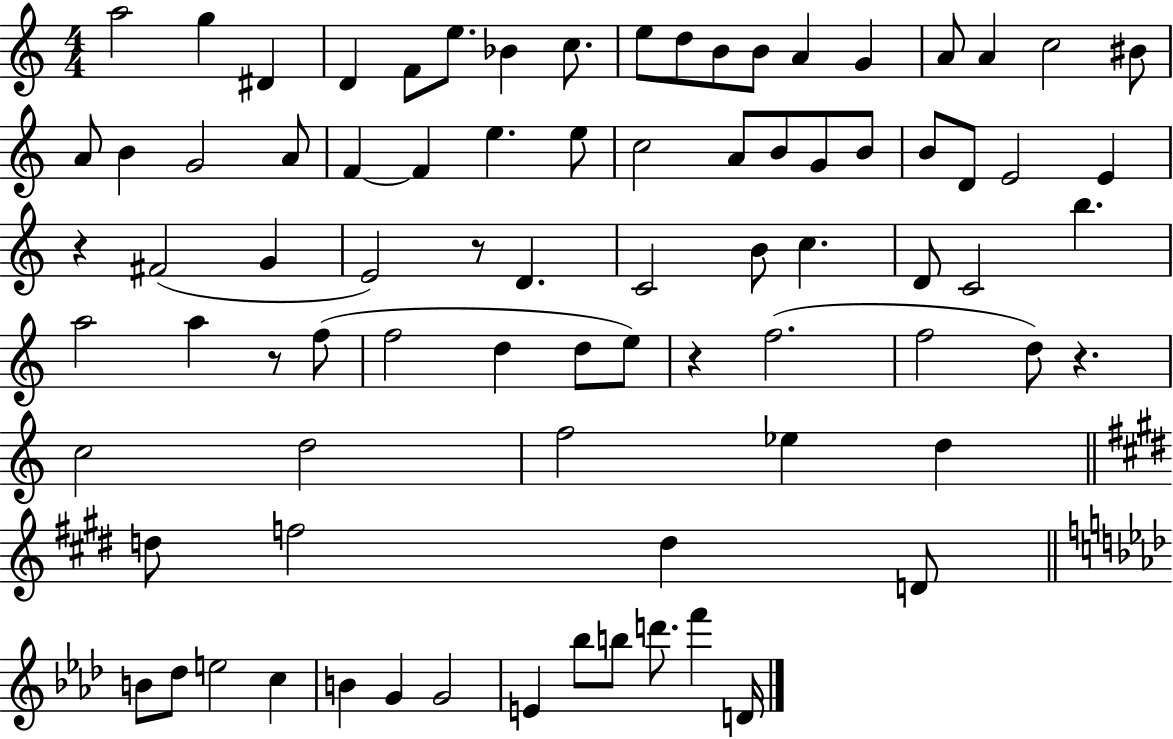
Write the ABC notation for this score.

X:1
T:
M:4/4
L:1/8
K:C
a4 g2 ^D2 | D2 F e3/2 _B2 c3/2 | e d B B A2 G2 | A A2 c4 ^B |
A B2 G4 A | F2- F2 e3 e | c4 A B G B | B D E4 E2 |
z2 (^F4 G2 | E4) z D3 | C4 B c3 | D C4 b3 |
a4 a2 z (f | f4 d2 d e) | z2 (f6 | f4 d) z3 |
c4 d4 | f4 _e2 d2 ||
K:E
=d =f4 =d2 =D ||
K:Fm
=B d =e4 c2 | =B2 G2 G4 | =E2 b =b =d'3/2 f'2 =D/2 |]